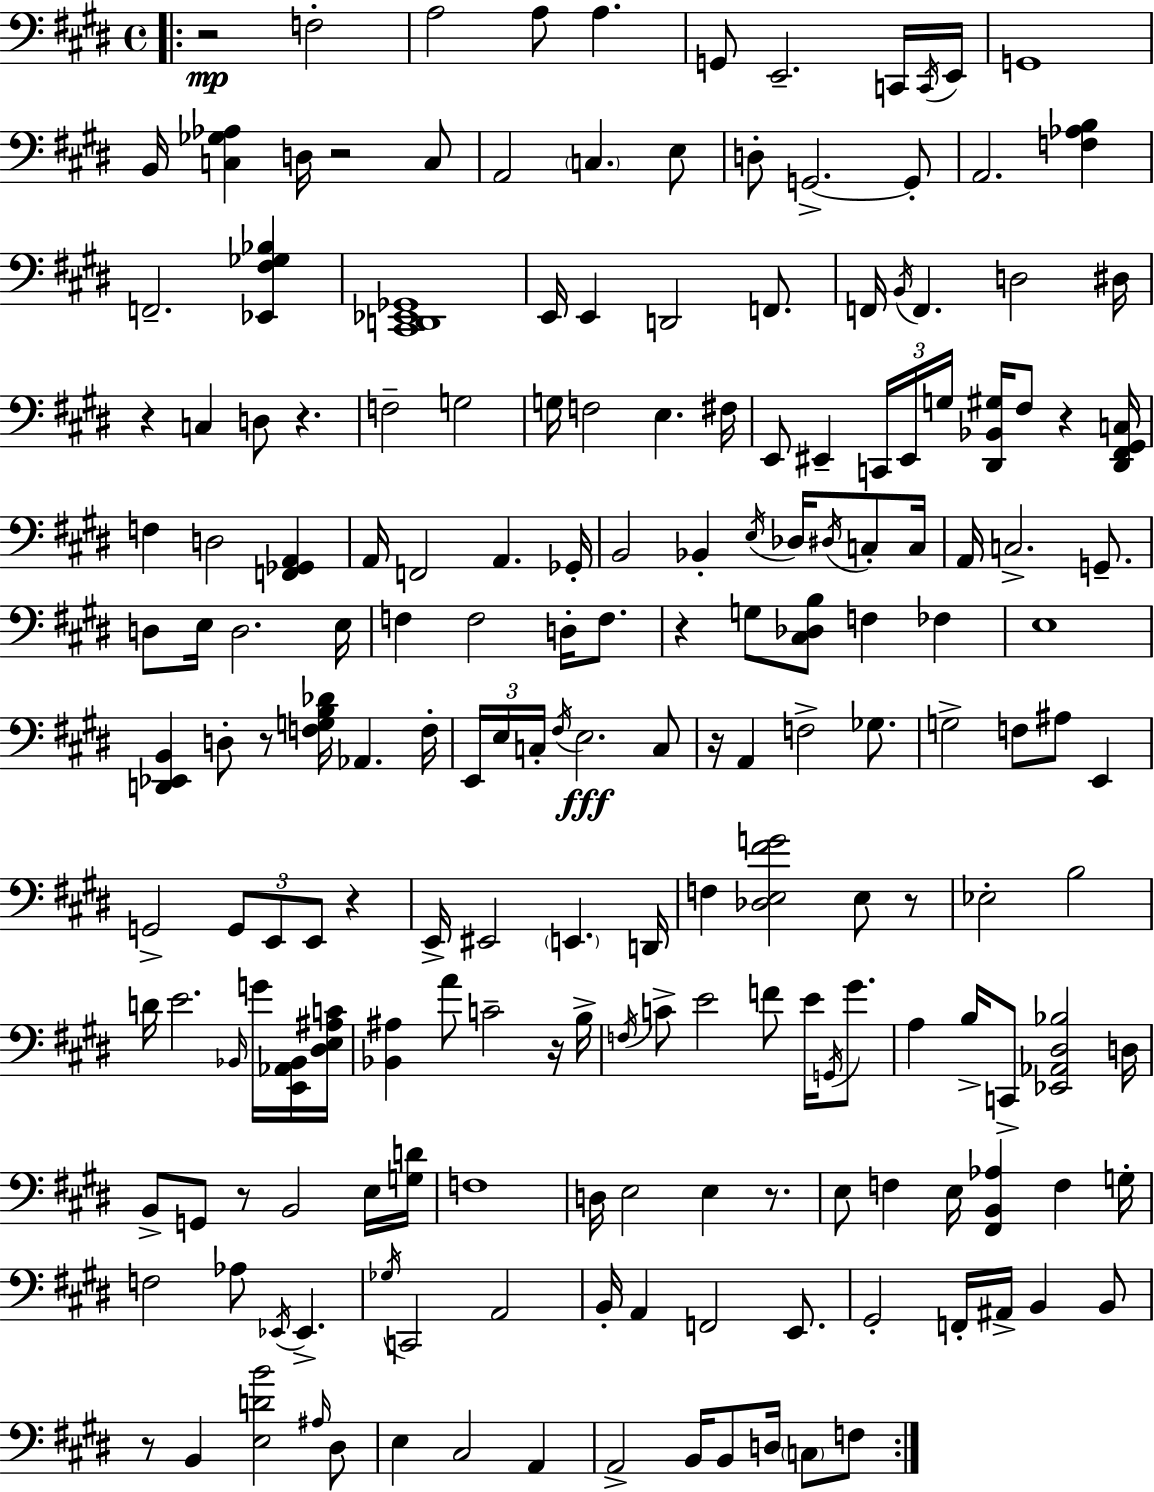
R/h F3/h A3/h A3/e A3/q. G2/e E2/h. C2/s {C2/s} E2/s G2/w B2/s [C3,Gb3,Ab3]/q D3/s R/h C3/e A2/h C3/q. E3/e D3/e G2/h. G2/e A2/h. [F3,Ab3,B3]/q F2/h. [Eb2,F#3,Gb3,Bb3]/q [C#2,D2,Eb2,Gb2]/w E2/s E2/q D2/h F2/e. F2/s {B2/s} F2/q. D3/h D#3/s R/q C3/q D3/e R/q. F3/h G3/h G3/s F3/h E3/q. F#3/s E2/e E#2/q 3(C2/s E#2/s G3/s) [D#2,Bb2,G#3]/s F#3/e R/q [D#2,F#2,G#2,C3]/s F3/q D3/h [F2,Gb2,A2]/q A2/s F2/h A2/q. Gb2/s B2/h Bb2/q {E3/s} Db3/s {D#3/s} C3/e C3/s A2/s C3/h. G2/e. D3/e E3/s D3/h. E3/s F3/q F3/h D3/s F3/e. R/q G3/e [C#3,Db3,B3]/e F3/q Fb3/q E3/w [D2,Eb2,B2]/q D3/e R/e [F3,G3,B3,Db4]/s Ab2/q. F3/s 3(E2/s E3/s C3/s) {F#3/s} E3/h. C3/e R/s A2/q F3/h Gb3/e. G3/h F3/e A#3/e E2/q G2/h 3(G2/e E2/e E2/e) R/q E2/s E#2/h E2/q. D2/s F3/q [Db3,E3,F#4,G4]/h E3/e R/e Eb3/h B3/h D4/s E4/h. {Bb2/s} G4/s [E2,Ab2,Bb2]/s [D#3,E3,A#3,C4]/s [Bb2,A#3]/q A4/e C4/h R/s B3/s {F3/s} C4/e E4/h F4/e E4/s {G2/s} G#4/e. A3/q B3/s C2/e [Eb2,Ab2,D#3,Bb3]/h D3/s B2/e G2/e R/e B2/h E3/s [G3,D4]/s F3/w D3/s E3/h E3/q R/e. E3/e F3/q E3/s [F#2,B2,Ab3]/q F3/q G3/s F3/h Ab3/e {Eb2/s} Eb2/q. {Gb3/s} C2/h A2/h B2/s A2/q F2/h E2/e. G#2/h F2/s A#2/s B2/q B2/e R/e B2/q [E3,D4,B4]/h {A#3/s} D#3/e E3/q C#3/h A2/q A2/h B2/s B2/e D3/s C3/e F3/e